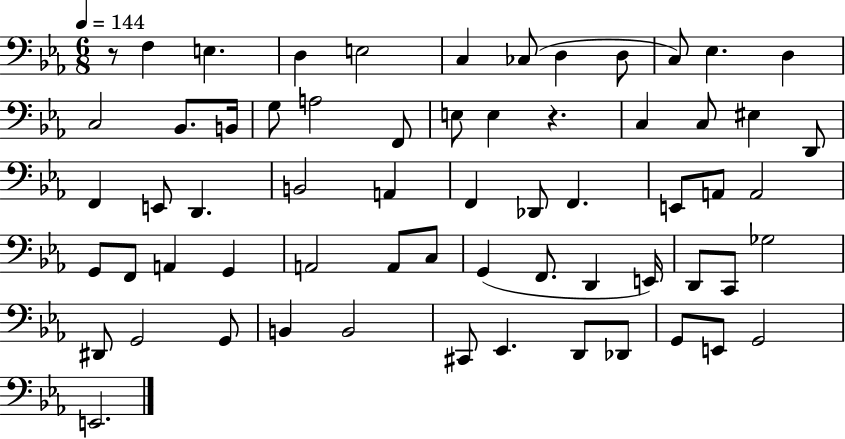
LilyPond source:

{
  \clef bass
  \numericTimeSignature
  \time 6/8
  \key ees \major
  \tempo 4 = 144
  r8 f4 e4. | d4 e2 | c4 ces8( d4 d8 | c8) ees4. d4 | \break c2 bes,8. b,16 | g8 a2 f,8 | e8 e4 r4. | c4 c8 eis4 d,8 | \break f,4 e,8 d,4. | b,2 a,4 | f,4 des,8 f,4. | e,8 a,8 a,2 | \break g,8 f,8 a,4 g,4 | a,2 a,8 c8 | g,4( f,8. d,4 e,16) | d,8 c,8 ges2 | \break dis,8 g,2 g,8 | b,4 b,2 | cis,8 ees,4. d,8 des,8 | g,8 e,8 g,2 | \break e,2. | \bar "|."
}